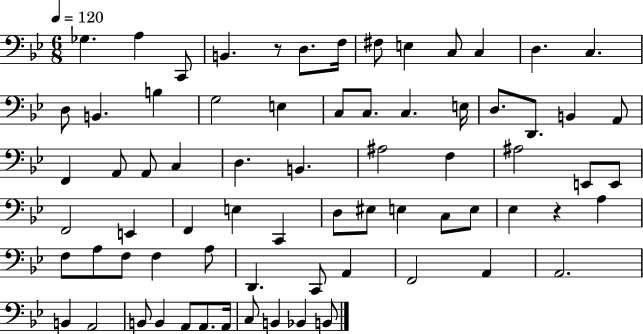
X:1
T:
M:6/8
L:1/8
Q:1/4=120
K:Bb clef=bass
_G,3 A,2 C,, | =B,,3 z D,3/2 F,/2 | ^F, =E,2 C, C,2 | D,3 C,3 |
D, =B,,3 =B,2 | G,4 =E,2 | C, C,3/2 C,3 =E,/2 | D,3/2 D,,3/2 =B,,2 A,, |
F,,2 A,, A,, C,2 | D,3 =B,,3 | ^A,4 F,2 | ^A,4 =E,, =E,, |
F,,4 =E,,2 | F,,2 =E,2 C,,2 | D, ^E, =E,2 C, =E, | E,2 z2 A,2 |
F, A, F, F,2 A, | D,,3 C,, A,,2 | F,,4 A,,2 | A,,6 |
=B,,2 A,,4 | =B,, =B,,2 A,, A,,3/2 A,,/2 | C, =B,,2 _B,,2 =B,, |]